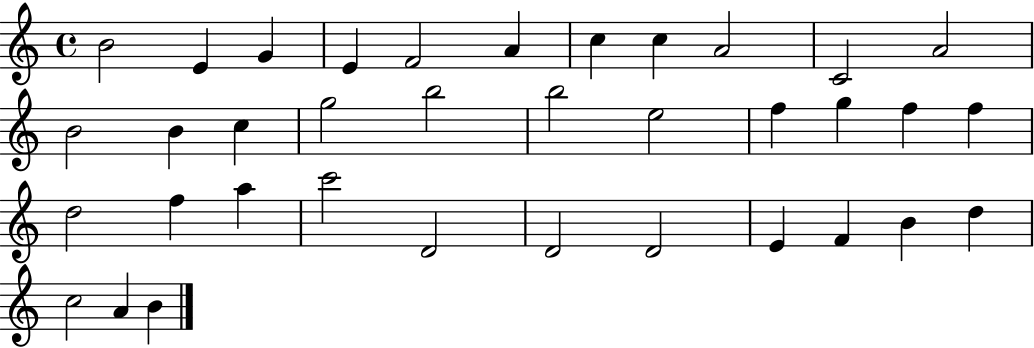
B4/h E4/q G4/q E4/q F4/h A4/q C5/q C5/q A4/h C4/h A4/h B4/h B4/q C5/q G5/h B5/h B5/h E5/h F5/q G5/q F5/q F5/q D5/h F5/q A5/q C6/h D4/h D4/h D4/h E4/q F4/q B4/q D5/q C5/h A4/q B4/q